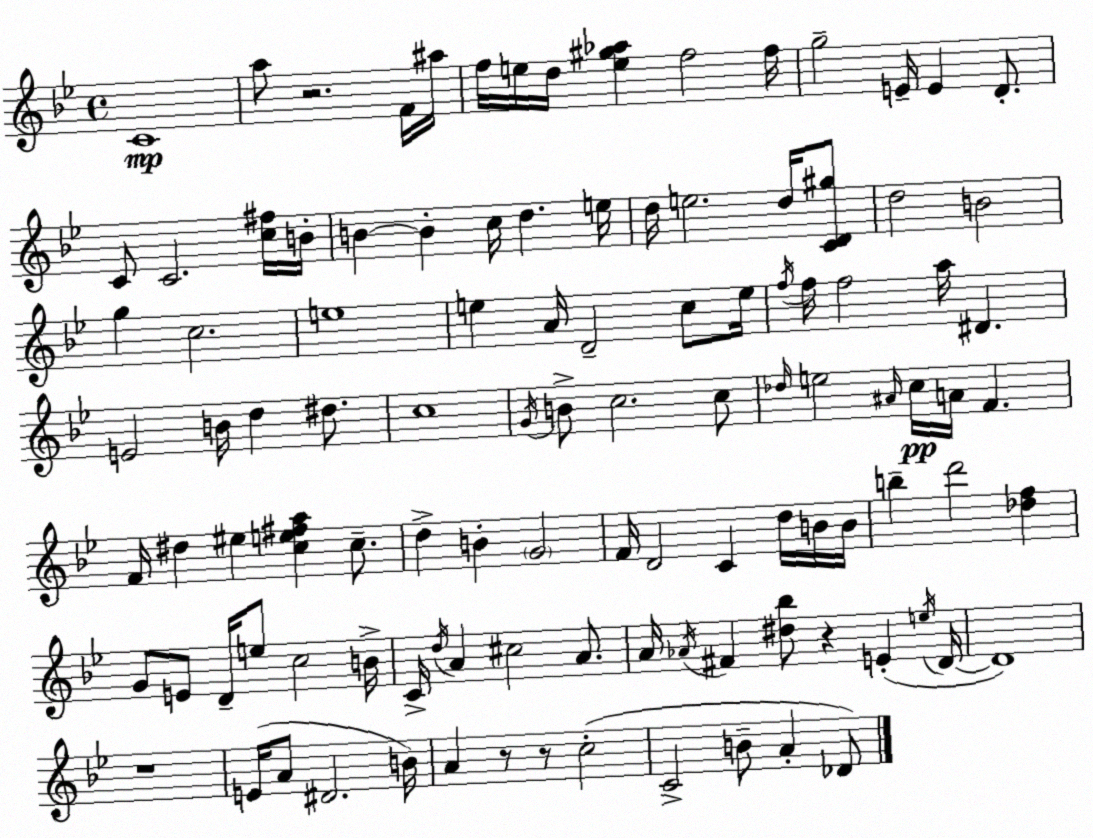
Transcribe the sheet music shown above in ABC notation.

X:1
T:
M:C
L:1/8
K:Bb
!mp!C8 | a z6 F/2 ^a/2 | f/2 =e/2 d/2 [=e^g_a]2 f4 f/2 | !tenuto!g4 !tenuto!=E/2 =E2 .D3/2 |
C C6 [c^f]/2 .=B/2 | =B2- .=B2 c/2 d3 =e/2 | d/2 =e6 d/2 [CD^g] | d4 =B4 |
g2 c6 | =e8 | =e2 A/2 !tenuto!D4 c =e/2 | {/f/2} f/2 f4 a/2 ^D3 |
=E4 =B/2 d2 ^d3/2 | c8 | {/G/2} !accent!=B c6 c | {_d/2} =e4 {^A/2} !pp!c/2 =A/2 F3 |
F/2 ^d2 ^e2 [c=e^fa]2 !tenuto!c3/2 | !accent!d2 .=B2 G4 | F/2 D4 C2 d/2 =B/2 =B/2 | !tenuto!=b2 d'4 [_df]2 |
G =E !tenuto!D/2 =e c4 !accent!=B/2 | !accent!C/2 {/d/2} A2 ^c4 A3/2 | A/2 {/_A/2} ^F2 [^db] z2 (.=E2 {/=e/2} =D/2- | D8) |
z8 | (=E/2 A ^D6 =B/2) | A2 z z (.c4 | !accent!C4 !tenuto!=B .A2 _D) |]